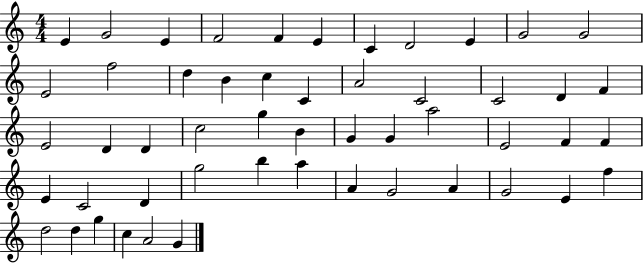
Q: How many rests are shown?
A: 0